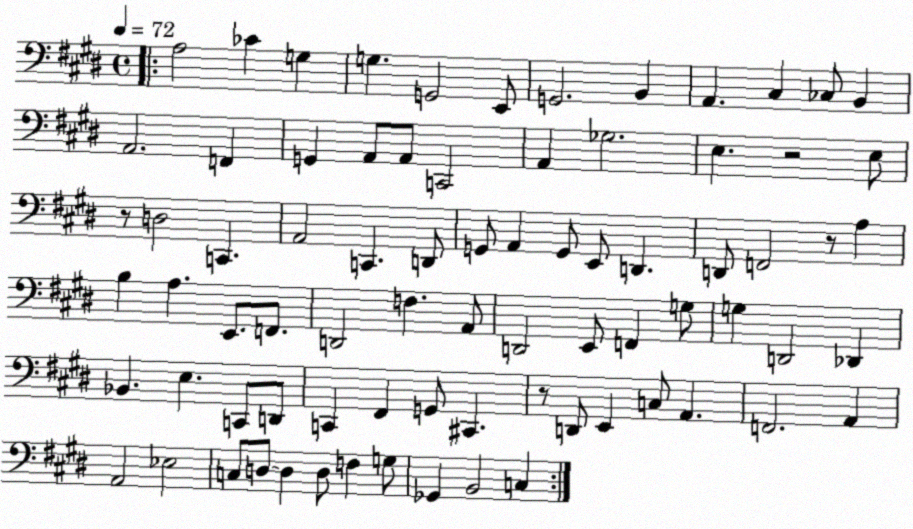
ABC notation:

X:1
T:
M:C
L:1/8
Q:1/4=72
K:E clef=bass
|: A,4 _C2 =G,2 | =G,3 =G,,4 E,, | =G,,6 B,,2 | A,,3 C,2 _C, B,,2 |
A,,6 =F,,2 | =G,,2 A,, A,, =C,,4 | A,,2 _G,6 | E,3 z4 E, |
z =D,4 =C,,3 | A,,4 =C,,3 =D,, | =G,, A,,2 =G,, E,, =D,,3 | =D,, =F,,4 z A,2 |
B,2 A,3 E,,3/2 =F,,3/2 | =D,,4 =F,3 A,, | =D,,4 E,, =F,,2 =G, | =G,2 =D,,4 _D,,2 |
_B,,3 E,3 =C,, =D,, | =C,,2 F,,2 =G,, ^C,,3 | z =D,, E,,2 =C, A,,3 | =F,,6 A,,2 |
A,,4 _E,4 | =C, =D,- =D,2 =D, =F,2 =G, | _G,,2 B,,4 =C,2 :|